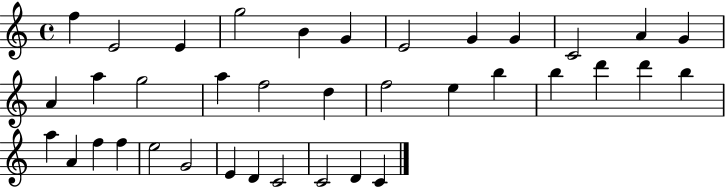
F5/q E4/h E4/q G5/h B4/q G4/q E4/h G4/q G4/q C4/h A4/q G4/q A4/q A5/q G5/h A5/q F5/h D5/q F5/h E5/q B5/q B5/q D6/q D6/q B5/q A5/q A4/q F5/q F5/q E5/h G4/h E4/q D4/q C4/h C4/h D4/q C4/q